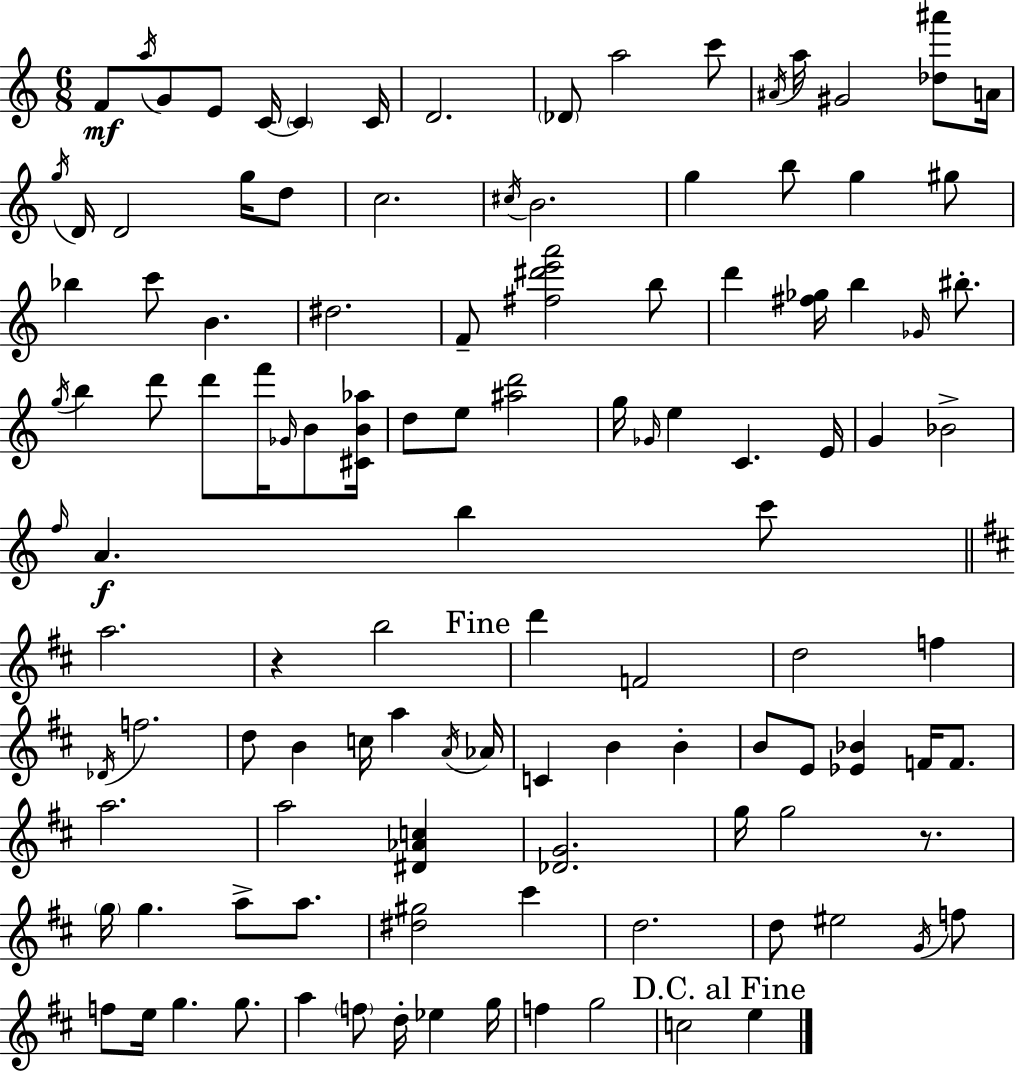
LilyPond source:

{
  \clef treble
  \numericTimeSignature
  \time 6/8
  \key c \major
  f'8\mf \acciaccatura { a''16 } g'8 e'8 c'16~ \parenthesize c'4 c'16 | d'2. | \parenthesize des'8 a''2 c'''8 | \acciaccatura { ais'16 } a''16 gis'2 <des'' ais'''>8 a'16 | \break \acciaccatura { g''16 } d'16 d'2 g''16 d''8 | c''2. | \acciaccatura { cis''16 } b'2. | g''4 b''8 g''4 gis''8 | \break bes''4 c'''8 b'4. | dis''2. | f'8-- <fis'' dis''' e''' a'''>2 b''8 | d'''4 <fis'' ges''>16 b''4 \grace { ges'16 } bis''8.-. | \break \acciaccatura { g''16 } b''4 d'''8 d'''8 f'''16 \grace { ges'16 } b'8 <cis' b' aes''>16 | d''8 e''8 <ais'' d'''>2 | g''16 \grace { ges'16 } e''4 c'4. e'16 | g'4 bes'2-> | \break \grace { f''16 }\f a'4. b''4 c'''8 | \bar "||" \break \key d \major a''2. | r4 b''2 | \once \override Score.RehearsalMark.break-visibility = #begin-of-line-invisible \once \override Score.RehearsalMark.self-alignment-X = #RIGHT \mark "Fine" d'''4 f'2 | d''2 f''4 | \break \acciaccatura { des'16 } f''2. | d''8 b'4 c''16 a''4 \acciaccatura { a'16 } aes'16 | c'4 b'4 b'4-. | b'8 e'8 <ees' bes'>4 f'16 f'8. | \break a''2. | a''2 <dis' aes' c''>4 | <des' g'>2. | g''16 g''2 r8. | \break \parenthesize g''16 g''4. a''8-> a''8. | <dis'' gis''>2 cis'''4 | d''2. | d''8 eis''2 \acciaccatura { g'16 } f''8 | \break f''8 e''16 g''4. g''8. | a''4 \parenthesize f''8 d''16-. ees''4 g''16 | f''4 g''2 | c''2 e''4 | \break \once \override Score.RehearsalMark.break-visibility = #begin-of-line-invisible \once \override Score.RehearsalMark.self-alignment-X = #RIGHT \mark "D.C. al Fine" \bar "|."
}